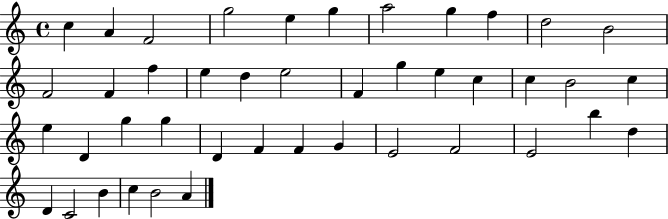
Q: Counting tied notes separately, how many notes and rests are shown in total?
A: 43